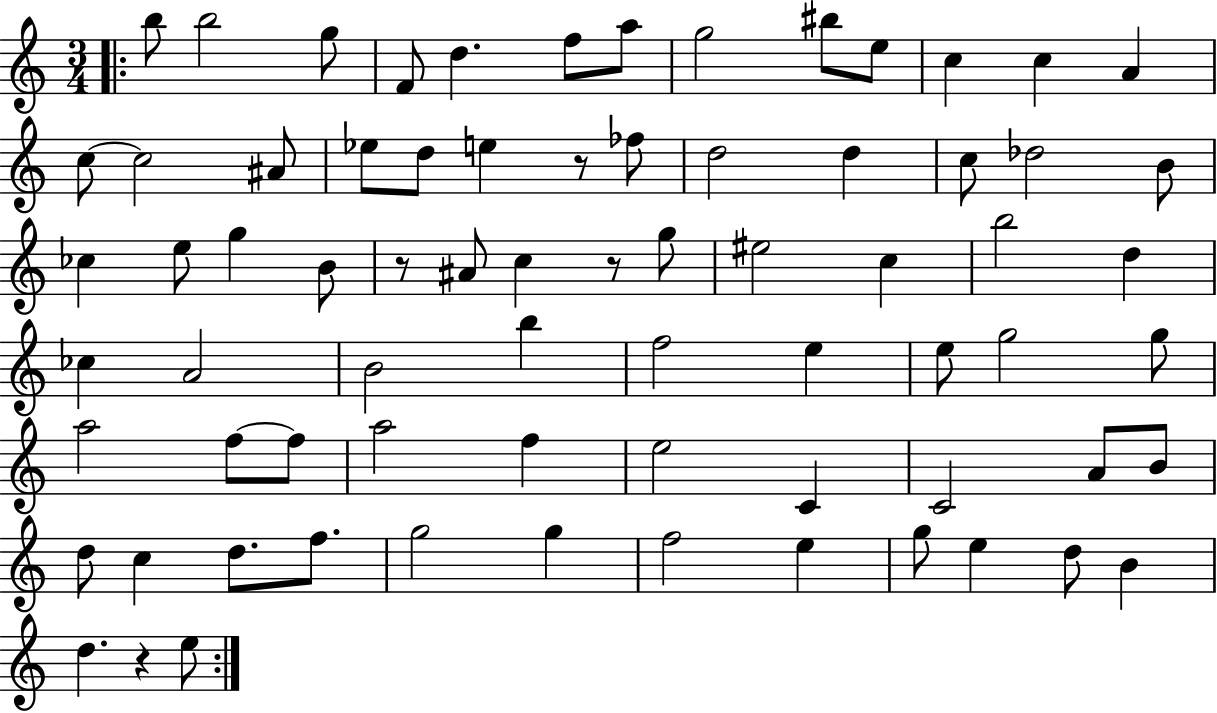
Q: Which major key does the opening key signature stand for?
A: C major